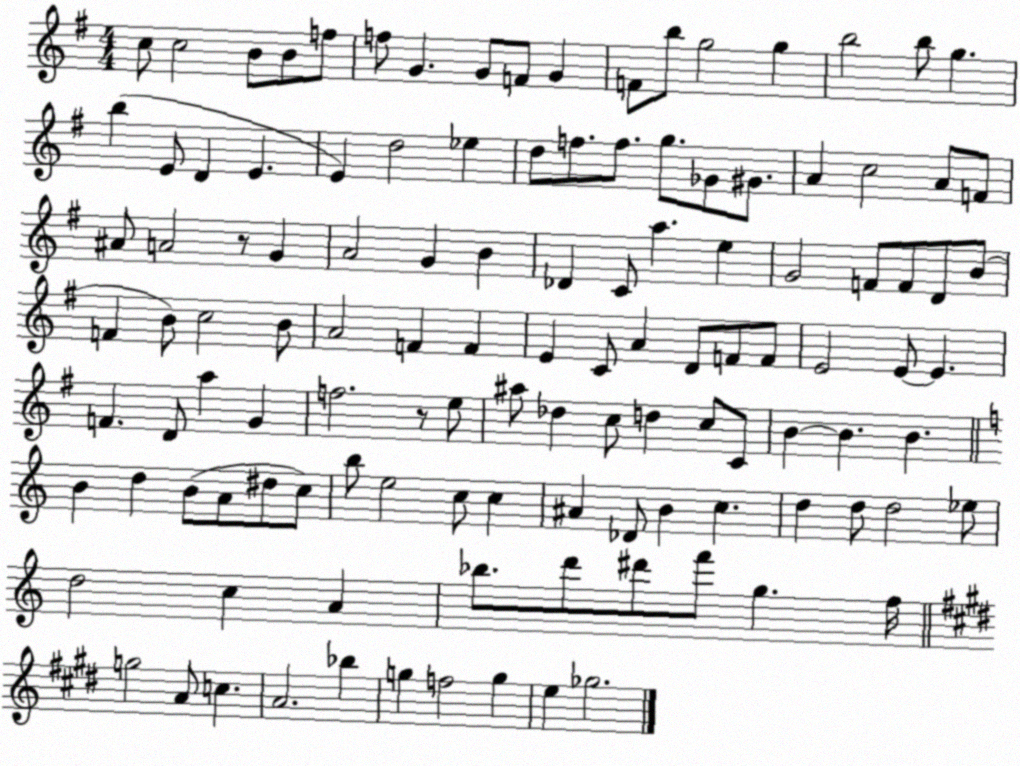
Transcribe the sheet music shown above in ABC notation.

X:1
T:
M:4/4
L:1/8
K:G
c c4 B B =f | =f G3 G =F G2 | =F b g4 g2 | b4 b g3 |
(b2 E D2 E3 | E2) d4 _e2 | d =f3/2 =f3/2 g3/2 _G ^G3/2 | A2 c4 A =F |
^A =A4 z G2 | A4 G2 B2 | _D2 C a3 e2 | G4 =F =F D (B |
=F2 B) c4 B | A4 =F2 =F2 | E2 C A2 D =F =F | E4 E- E3 |
=F3 D a2 G2 | =f6 z e | ^a _d2 c =d2 c C | B2- B3 B3 ||
K:Am
B2 d2 (B A ^d c) | b e4 c c2 | ^A2 _D B2 c3 | d2 d d4 _e |
d4 c2 A2 | _b3/2 d' ^d' f' g3 f/2 ||
K:E
=g4 A =c3 | A6 _b2 | =g2 =f4 =g2 | e2 _g6 |]